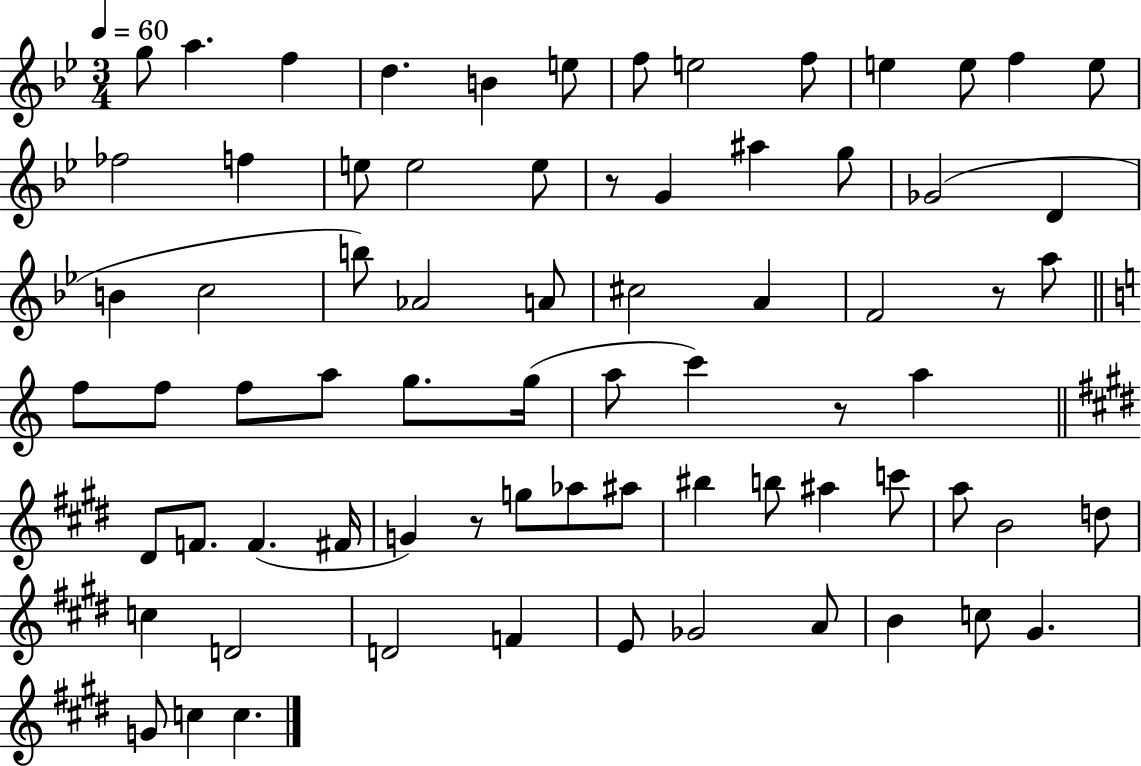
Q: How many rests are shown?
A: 4